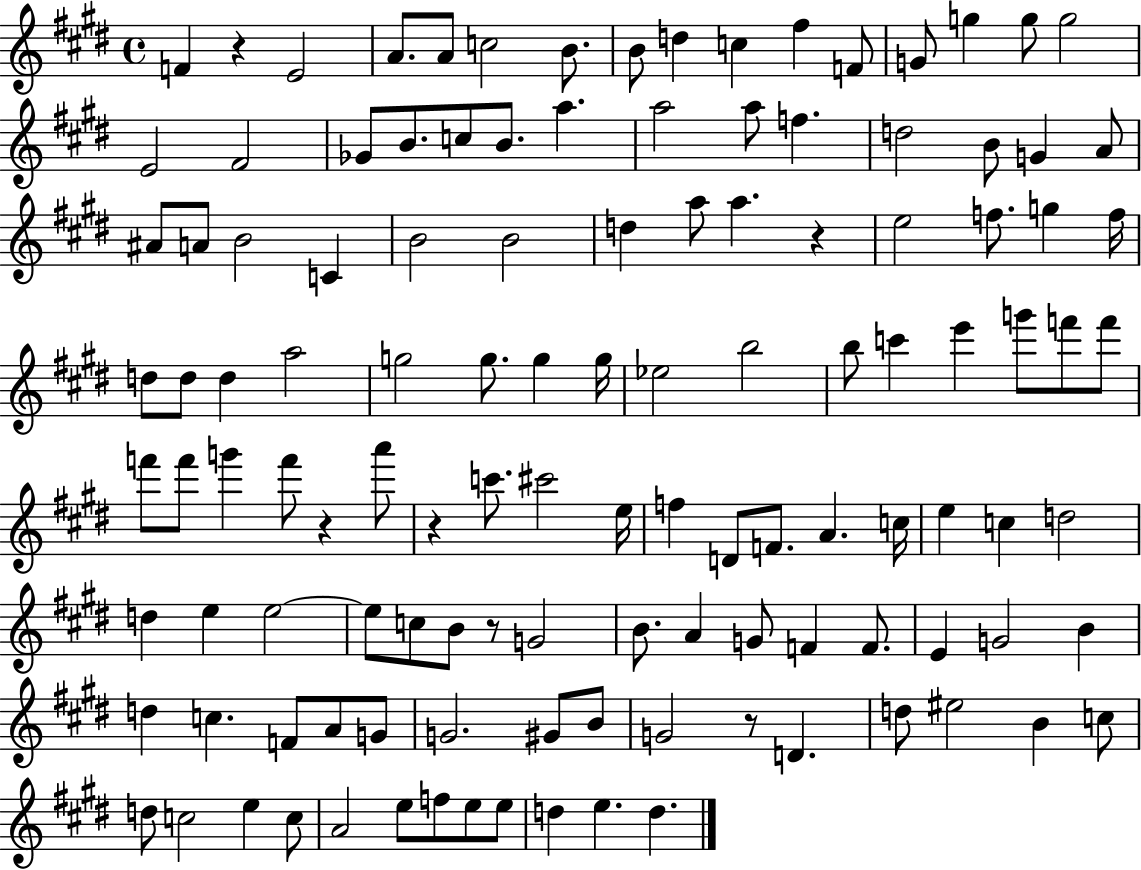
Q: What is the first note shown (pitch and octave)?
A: F4